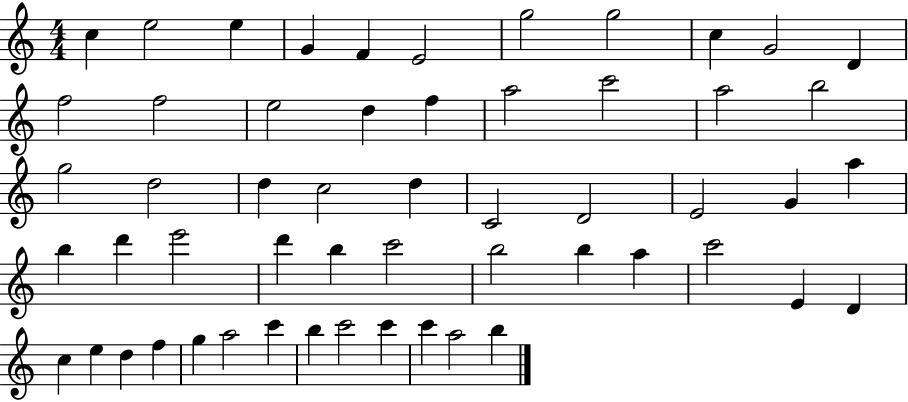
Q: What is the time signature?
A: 4/4